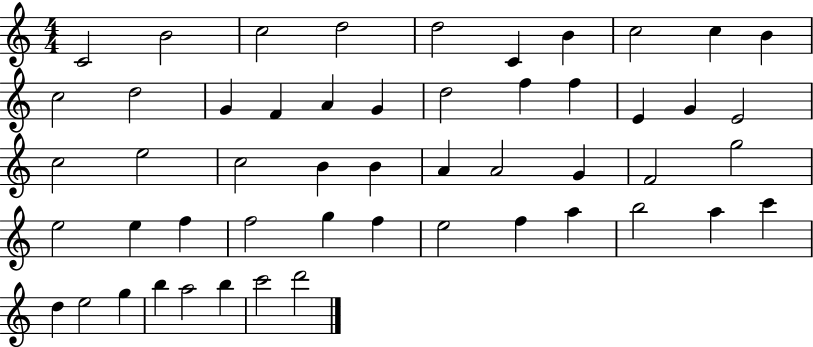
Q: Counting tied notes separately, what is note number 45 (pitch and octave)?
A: D5